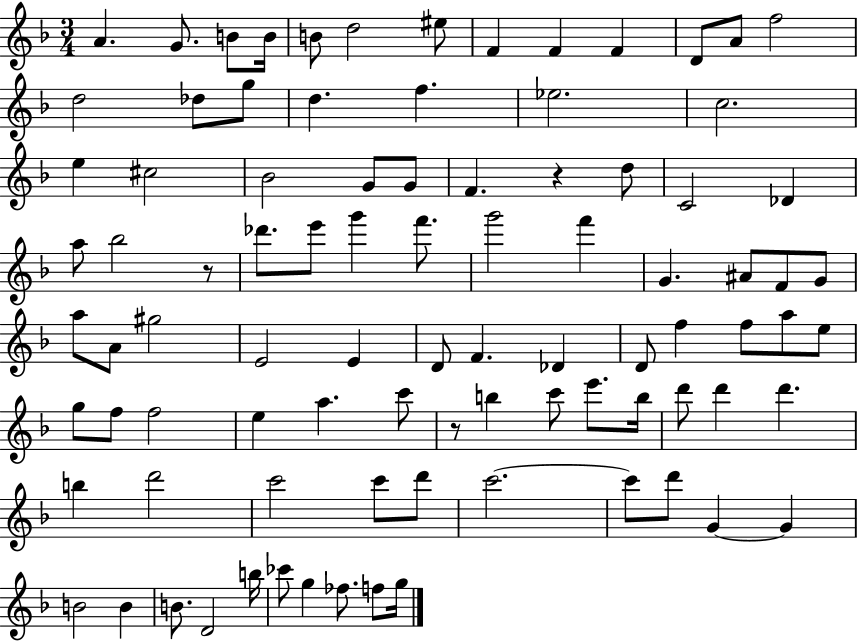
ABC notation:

X:1
T:
M:3/4
L:1/8
K:F
A3 G3/2 =B =B/2 | =B d4 ^e | F2 F2 F2 | D A f4 |
d4 _d g | d3 f3 | _e6 | c6 |
e2 ^c4 | B4 G G | F3 z2 d | C4 _D2 |
a b4 z | _d'3/2 e' g'2 f'3/2 | g'4 f'2 | G3 ^A F G |
a A ^g4 | E4 E2 | D F3 _D2 | D f2 f a e |
g f f4 | e2 a3 c' | z =b2 c' e'3/2 =b/2 | d' d'2 d'3 |
=b2 d'4 | c'4 c' d' | c'6- | c' d' G2- G2 |
=B4 =B2 | =B3/2 D4 =b/2 | _c' g2 _f3/2 =f g/2 |]